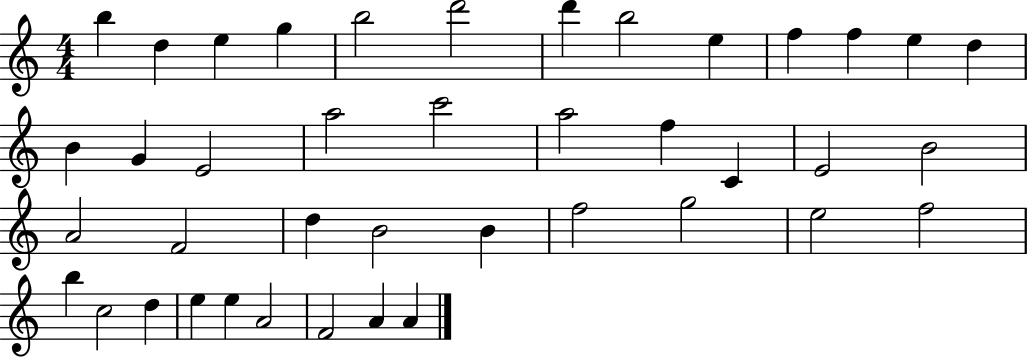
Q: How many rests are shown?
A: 0